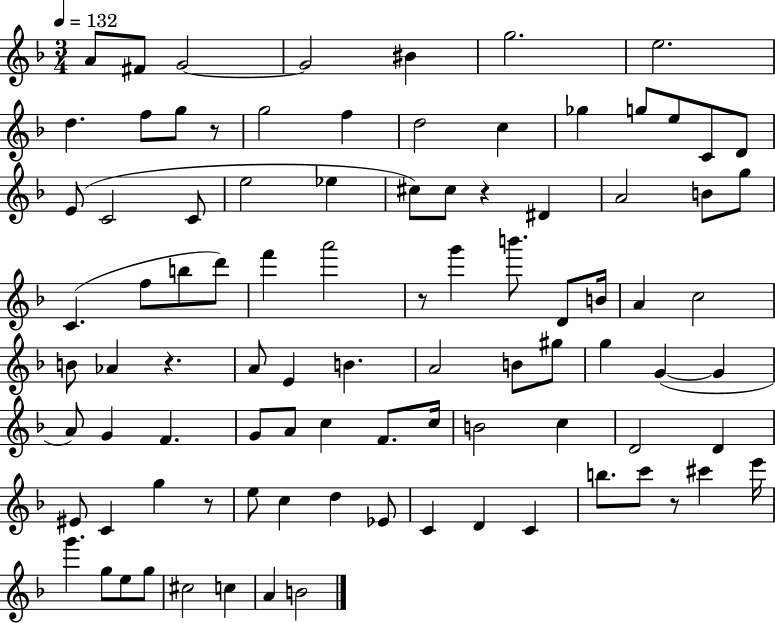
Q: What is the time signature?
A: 3/4